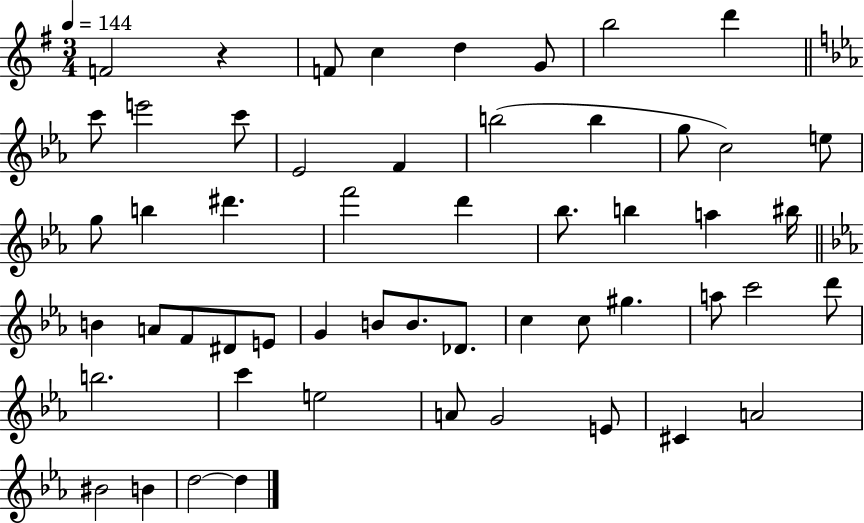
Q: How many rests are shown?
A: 1